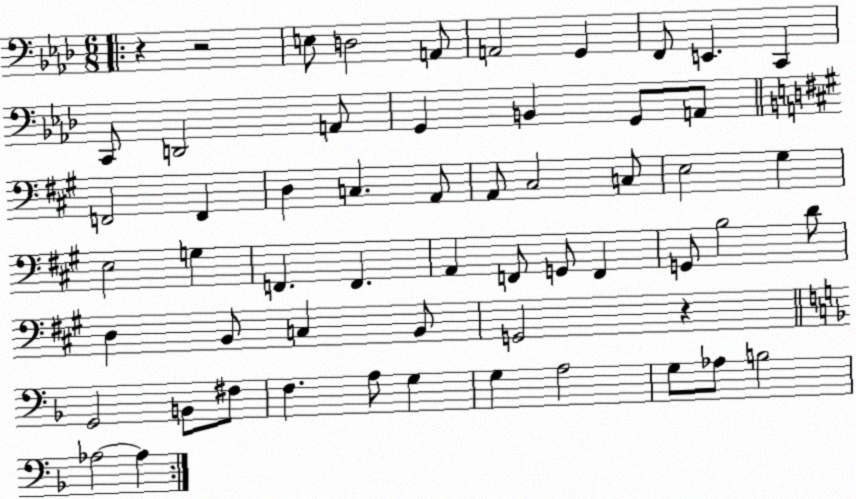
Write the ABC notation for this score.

X:1
T:
M:6/8
L:1/8
K:Ab clef=bass
|: z2 z4 | =E, =D,4 =A,, | =A,,4 G,,2 | F,, =E,,3 C,,2 |
C,, =D,,4 =A,, | G,,2 =B,,2 G,, =A,, ||
K:A clef=bass
=F,,4 =F,,2 | D,2 =C,3 A,, | A,, C,4 =C, | E,4 G,2 |
E,4 =G,2 | =F,,3 =F,,3 | A,,2 =F,, =G,, =F,,2 | =G,, B,4 D |
D,2 B,, =C,2 B,, | =G,,4 z2 ||
K:F clef=bass
G,,4 =B,, ^F, | F,3 A, G,2 | G,2 A,4 | G, _A, =B,4 |
_A,4- _A,2 :|